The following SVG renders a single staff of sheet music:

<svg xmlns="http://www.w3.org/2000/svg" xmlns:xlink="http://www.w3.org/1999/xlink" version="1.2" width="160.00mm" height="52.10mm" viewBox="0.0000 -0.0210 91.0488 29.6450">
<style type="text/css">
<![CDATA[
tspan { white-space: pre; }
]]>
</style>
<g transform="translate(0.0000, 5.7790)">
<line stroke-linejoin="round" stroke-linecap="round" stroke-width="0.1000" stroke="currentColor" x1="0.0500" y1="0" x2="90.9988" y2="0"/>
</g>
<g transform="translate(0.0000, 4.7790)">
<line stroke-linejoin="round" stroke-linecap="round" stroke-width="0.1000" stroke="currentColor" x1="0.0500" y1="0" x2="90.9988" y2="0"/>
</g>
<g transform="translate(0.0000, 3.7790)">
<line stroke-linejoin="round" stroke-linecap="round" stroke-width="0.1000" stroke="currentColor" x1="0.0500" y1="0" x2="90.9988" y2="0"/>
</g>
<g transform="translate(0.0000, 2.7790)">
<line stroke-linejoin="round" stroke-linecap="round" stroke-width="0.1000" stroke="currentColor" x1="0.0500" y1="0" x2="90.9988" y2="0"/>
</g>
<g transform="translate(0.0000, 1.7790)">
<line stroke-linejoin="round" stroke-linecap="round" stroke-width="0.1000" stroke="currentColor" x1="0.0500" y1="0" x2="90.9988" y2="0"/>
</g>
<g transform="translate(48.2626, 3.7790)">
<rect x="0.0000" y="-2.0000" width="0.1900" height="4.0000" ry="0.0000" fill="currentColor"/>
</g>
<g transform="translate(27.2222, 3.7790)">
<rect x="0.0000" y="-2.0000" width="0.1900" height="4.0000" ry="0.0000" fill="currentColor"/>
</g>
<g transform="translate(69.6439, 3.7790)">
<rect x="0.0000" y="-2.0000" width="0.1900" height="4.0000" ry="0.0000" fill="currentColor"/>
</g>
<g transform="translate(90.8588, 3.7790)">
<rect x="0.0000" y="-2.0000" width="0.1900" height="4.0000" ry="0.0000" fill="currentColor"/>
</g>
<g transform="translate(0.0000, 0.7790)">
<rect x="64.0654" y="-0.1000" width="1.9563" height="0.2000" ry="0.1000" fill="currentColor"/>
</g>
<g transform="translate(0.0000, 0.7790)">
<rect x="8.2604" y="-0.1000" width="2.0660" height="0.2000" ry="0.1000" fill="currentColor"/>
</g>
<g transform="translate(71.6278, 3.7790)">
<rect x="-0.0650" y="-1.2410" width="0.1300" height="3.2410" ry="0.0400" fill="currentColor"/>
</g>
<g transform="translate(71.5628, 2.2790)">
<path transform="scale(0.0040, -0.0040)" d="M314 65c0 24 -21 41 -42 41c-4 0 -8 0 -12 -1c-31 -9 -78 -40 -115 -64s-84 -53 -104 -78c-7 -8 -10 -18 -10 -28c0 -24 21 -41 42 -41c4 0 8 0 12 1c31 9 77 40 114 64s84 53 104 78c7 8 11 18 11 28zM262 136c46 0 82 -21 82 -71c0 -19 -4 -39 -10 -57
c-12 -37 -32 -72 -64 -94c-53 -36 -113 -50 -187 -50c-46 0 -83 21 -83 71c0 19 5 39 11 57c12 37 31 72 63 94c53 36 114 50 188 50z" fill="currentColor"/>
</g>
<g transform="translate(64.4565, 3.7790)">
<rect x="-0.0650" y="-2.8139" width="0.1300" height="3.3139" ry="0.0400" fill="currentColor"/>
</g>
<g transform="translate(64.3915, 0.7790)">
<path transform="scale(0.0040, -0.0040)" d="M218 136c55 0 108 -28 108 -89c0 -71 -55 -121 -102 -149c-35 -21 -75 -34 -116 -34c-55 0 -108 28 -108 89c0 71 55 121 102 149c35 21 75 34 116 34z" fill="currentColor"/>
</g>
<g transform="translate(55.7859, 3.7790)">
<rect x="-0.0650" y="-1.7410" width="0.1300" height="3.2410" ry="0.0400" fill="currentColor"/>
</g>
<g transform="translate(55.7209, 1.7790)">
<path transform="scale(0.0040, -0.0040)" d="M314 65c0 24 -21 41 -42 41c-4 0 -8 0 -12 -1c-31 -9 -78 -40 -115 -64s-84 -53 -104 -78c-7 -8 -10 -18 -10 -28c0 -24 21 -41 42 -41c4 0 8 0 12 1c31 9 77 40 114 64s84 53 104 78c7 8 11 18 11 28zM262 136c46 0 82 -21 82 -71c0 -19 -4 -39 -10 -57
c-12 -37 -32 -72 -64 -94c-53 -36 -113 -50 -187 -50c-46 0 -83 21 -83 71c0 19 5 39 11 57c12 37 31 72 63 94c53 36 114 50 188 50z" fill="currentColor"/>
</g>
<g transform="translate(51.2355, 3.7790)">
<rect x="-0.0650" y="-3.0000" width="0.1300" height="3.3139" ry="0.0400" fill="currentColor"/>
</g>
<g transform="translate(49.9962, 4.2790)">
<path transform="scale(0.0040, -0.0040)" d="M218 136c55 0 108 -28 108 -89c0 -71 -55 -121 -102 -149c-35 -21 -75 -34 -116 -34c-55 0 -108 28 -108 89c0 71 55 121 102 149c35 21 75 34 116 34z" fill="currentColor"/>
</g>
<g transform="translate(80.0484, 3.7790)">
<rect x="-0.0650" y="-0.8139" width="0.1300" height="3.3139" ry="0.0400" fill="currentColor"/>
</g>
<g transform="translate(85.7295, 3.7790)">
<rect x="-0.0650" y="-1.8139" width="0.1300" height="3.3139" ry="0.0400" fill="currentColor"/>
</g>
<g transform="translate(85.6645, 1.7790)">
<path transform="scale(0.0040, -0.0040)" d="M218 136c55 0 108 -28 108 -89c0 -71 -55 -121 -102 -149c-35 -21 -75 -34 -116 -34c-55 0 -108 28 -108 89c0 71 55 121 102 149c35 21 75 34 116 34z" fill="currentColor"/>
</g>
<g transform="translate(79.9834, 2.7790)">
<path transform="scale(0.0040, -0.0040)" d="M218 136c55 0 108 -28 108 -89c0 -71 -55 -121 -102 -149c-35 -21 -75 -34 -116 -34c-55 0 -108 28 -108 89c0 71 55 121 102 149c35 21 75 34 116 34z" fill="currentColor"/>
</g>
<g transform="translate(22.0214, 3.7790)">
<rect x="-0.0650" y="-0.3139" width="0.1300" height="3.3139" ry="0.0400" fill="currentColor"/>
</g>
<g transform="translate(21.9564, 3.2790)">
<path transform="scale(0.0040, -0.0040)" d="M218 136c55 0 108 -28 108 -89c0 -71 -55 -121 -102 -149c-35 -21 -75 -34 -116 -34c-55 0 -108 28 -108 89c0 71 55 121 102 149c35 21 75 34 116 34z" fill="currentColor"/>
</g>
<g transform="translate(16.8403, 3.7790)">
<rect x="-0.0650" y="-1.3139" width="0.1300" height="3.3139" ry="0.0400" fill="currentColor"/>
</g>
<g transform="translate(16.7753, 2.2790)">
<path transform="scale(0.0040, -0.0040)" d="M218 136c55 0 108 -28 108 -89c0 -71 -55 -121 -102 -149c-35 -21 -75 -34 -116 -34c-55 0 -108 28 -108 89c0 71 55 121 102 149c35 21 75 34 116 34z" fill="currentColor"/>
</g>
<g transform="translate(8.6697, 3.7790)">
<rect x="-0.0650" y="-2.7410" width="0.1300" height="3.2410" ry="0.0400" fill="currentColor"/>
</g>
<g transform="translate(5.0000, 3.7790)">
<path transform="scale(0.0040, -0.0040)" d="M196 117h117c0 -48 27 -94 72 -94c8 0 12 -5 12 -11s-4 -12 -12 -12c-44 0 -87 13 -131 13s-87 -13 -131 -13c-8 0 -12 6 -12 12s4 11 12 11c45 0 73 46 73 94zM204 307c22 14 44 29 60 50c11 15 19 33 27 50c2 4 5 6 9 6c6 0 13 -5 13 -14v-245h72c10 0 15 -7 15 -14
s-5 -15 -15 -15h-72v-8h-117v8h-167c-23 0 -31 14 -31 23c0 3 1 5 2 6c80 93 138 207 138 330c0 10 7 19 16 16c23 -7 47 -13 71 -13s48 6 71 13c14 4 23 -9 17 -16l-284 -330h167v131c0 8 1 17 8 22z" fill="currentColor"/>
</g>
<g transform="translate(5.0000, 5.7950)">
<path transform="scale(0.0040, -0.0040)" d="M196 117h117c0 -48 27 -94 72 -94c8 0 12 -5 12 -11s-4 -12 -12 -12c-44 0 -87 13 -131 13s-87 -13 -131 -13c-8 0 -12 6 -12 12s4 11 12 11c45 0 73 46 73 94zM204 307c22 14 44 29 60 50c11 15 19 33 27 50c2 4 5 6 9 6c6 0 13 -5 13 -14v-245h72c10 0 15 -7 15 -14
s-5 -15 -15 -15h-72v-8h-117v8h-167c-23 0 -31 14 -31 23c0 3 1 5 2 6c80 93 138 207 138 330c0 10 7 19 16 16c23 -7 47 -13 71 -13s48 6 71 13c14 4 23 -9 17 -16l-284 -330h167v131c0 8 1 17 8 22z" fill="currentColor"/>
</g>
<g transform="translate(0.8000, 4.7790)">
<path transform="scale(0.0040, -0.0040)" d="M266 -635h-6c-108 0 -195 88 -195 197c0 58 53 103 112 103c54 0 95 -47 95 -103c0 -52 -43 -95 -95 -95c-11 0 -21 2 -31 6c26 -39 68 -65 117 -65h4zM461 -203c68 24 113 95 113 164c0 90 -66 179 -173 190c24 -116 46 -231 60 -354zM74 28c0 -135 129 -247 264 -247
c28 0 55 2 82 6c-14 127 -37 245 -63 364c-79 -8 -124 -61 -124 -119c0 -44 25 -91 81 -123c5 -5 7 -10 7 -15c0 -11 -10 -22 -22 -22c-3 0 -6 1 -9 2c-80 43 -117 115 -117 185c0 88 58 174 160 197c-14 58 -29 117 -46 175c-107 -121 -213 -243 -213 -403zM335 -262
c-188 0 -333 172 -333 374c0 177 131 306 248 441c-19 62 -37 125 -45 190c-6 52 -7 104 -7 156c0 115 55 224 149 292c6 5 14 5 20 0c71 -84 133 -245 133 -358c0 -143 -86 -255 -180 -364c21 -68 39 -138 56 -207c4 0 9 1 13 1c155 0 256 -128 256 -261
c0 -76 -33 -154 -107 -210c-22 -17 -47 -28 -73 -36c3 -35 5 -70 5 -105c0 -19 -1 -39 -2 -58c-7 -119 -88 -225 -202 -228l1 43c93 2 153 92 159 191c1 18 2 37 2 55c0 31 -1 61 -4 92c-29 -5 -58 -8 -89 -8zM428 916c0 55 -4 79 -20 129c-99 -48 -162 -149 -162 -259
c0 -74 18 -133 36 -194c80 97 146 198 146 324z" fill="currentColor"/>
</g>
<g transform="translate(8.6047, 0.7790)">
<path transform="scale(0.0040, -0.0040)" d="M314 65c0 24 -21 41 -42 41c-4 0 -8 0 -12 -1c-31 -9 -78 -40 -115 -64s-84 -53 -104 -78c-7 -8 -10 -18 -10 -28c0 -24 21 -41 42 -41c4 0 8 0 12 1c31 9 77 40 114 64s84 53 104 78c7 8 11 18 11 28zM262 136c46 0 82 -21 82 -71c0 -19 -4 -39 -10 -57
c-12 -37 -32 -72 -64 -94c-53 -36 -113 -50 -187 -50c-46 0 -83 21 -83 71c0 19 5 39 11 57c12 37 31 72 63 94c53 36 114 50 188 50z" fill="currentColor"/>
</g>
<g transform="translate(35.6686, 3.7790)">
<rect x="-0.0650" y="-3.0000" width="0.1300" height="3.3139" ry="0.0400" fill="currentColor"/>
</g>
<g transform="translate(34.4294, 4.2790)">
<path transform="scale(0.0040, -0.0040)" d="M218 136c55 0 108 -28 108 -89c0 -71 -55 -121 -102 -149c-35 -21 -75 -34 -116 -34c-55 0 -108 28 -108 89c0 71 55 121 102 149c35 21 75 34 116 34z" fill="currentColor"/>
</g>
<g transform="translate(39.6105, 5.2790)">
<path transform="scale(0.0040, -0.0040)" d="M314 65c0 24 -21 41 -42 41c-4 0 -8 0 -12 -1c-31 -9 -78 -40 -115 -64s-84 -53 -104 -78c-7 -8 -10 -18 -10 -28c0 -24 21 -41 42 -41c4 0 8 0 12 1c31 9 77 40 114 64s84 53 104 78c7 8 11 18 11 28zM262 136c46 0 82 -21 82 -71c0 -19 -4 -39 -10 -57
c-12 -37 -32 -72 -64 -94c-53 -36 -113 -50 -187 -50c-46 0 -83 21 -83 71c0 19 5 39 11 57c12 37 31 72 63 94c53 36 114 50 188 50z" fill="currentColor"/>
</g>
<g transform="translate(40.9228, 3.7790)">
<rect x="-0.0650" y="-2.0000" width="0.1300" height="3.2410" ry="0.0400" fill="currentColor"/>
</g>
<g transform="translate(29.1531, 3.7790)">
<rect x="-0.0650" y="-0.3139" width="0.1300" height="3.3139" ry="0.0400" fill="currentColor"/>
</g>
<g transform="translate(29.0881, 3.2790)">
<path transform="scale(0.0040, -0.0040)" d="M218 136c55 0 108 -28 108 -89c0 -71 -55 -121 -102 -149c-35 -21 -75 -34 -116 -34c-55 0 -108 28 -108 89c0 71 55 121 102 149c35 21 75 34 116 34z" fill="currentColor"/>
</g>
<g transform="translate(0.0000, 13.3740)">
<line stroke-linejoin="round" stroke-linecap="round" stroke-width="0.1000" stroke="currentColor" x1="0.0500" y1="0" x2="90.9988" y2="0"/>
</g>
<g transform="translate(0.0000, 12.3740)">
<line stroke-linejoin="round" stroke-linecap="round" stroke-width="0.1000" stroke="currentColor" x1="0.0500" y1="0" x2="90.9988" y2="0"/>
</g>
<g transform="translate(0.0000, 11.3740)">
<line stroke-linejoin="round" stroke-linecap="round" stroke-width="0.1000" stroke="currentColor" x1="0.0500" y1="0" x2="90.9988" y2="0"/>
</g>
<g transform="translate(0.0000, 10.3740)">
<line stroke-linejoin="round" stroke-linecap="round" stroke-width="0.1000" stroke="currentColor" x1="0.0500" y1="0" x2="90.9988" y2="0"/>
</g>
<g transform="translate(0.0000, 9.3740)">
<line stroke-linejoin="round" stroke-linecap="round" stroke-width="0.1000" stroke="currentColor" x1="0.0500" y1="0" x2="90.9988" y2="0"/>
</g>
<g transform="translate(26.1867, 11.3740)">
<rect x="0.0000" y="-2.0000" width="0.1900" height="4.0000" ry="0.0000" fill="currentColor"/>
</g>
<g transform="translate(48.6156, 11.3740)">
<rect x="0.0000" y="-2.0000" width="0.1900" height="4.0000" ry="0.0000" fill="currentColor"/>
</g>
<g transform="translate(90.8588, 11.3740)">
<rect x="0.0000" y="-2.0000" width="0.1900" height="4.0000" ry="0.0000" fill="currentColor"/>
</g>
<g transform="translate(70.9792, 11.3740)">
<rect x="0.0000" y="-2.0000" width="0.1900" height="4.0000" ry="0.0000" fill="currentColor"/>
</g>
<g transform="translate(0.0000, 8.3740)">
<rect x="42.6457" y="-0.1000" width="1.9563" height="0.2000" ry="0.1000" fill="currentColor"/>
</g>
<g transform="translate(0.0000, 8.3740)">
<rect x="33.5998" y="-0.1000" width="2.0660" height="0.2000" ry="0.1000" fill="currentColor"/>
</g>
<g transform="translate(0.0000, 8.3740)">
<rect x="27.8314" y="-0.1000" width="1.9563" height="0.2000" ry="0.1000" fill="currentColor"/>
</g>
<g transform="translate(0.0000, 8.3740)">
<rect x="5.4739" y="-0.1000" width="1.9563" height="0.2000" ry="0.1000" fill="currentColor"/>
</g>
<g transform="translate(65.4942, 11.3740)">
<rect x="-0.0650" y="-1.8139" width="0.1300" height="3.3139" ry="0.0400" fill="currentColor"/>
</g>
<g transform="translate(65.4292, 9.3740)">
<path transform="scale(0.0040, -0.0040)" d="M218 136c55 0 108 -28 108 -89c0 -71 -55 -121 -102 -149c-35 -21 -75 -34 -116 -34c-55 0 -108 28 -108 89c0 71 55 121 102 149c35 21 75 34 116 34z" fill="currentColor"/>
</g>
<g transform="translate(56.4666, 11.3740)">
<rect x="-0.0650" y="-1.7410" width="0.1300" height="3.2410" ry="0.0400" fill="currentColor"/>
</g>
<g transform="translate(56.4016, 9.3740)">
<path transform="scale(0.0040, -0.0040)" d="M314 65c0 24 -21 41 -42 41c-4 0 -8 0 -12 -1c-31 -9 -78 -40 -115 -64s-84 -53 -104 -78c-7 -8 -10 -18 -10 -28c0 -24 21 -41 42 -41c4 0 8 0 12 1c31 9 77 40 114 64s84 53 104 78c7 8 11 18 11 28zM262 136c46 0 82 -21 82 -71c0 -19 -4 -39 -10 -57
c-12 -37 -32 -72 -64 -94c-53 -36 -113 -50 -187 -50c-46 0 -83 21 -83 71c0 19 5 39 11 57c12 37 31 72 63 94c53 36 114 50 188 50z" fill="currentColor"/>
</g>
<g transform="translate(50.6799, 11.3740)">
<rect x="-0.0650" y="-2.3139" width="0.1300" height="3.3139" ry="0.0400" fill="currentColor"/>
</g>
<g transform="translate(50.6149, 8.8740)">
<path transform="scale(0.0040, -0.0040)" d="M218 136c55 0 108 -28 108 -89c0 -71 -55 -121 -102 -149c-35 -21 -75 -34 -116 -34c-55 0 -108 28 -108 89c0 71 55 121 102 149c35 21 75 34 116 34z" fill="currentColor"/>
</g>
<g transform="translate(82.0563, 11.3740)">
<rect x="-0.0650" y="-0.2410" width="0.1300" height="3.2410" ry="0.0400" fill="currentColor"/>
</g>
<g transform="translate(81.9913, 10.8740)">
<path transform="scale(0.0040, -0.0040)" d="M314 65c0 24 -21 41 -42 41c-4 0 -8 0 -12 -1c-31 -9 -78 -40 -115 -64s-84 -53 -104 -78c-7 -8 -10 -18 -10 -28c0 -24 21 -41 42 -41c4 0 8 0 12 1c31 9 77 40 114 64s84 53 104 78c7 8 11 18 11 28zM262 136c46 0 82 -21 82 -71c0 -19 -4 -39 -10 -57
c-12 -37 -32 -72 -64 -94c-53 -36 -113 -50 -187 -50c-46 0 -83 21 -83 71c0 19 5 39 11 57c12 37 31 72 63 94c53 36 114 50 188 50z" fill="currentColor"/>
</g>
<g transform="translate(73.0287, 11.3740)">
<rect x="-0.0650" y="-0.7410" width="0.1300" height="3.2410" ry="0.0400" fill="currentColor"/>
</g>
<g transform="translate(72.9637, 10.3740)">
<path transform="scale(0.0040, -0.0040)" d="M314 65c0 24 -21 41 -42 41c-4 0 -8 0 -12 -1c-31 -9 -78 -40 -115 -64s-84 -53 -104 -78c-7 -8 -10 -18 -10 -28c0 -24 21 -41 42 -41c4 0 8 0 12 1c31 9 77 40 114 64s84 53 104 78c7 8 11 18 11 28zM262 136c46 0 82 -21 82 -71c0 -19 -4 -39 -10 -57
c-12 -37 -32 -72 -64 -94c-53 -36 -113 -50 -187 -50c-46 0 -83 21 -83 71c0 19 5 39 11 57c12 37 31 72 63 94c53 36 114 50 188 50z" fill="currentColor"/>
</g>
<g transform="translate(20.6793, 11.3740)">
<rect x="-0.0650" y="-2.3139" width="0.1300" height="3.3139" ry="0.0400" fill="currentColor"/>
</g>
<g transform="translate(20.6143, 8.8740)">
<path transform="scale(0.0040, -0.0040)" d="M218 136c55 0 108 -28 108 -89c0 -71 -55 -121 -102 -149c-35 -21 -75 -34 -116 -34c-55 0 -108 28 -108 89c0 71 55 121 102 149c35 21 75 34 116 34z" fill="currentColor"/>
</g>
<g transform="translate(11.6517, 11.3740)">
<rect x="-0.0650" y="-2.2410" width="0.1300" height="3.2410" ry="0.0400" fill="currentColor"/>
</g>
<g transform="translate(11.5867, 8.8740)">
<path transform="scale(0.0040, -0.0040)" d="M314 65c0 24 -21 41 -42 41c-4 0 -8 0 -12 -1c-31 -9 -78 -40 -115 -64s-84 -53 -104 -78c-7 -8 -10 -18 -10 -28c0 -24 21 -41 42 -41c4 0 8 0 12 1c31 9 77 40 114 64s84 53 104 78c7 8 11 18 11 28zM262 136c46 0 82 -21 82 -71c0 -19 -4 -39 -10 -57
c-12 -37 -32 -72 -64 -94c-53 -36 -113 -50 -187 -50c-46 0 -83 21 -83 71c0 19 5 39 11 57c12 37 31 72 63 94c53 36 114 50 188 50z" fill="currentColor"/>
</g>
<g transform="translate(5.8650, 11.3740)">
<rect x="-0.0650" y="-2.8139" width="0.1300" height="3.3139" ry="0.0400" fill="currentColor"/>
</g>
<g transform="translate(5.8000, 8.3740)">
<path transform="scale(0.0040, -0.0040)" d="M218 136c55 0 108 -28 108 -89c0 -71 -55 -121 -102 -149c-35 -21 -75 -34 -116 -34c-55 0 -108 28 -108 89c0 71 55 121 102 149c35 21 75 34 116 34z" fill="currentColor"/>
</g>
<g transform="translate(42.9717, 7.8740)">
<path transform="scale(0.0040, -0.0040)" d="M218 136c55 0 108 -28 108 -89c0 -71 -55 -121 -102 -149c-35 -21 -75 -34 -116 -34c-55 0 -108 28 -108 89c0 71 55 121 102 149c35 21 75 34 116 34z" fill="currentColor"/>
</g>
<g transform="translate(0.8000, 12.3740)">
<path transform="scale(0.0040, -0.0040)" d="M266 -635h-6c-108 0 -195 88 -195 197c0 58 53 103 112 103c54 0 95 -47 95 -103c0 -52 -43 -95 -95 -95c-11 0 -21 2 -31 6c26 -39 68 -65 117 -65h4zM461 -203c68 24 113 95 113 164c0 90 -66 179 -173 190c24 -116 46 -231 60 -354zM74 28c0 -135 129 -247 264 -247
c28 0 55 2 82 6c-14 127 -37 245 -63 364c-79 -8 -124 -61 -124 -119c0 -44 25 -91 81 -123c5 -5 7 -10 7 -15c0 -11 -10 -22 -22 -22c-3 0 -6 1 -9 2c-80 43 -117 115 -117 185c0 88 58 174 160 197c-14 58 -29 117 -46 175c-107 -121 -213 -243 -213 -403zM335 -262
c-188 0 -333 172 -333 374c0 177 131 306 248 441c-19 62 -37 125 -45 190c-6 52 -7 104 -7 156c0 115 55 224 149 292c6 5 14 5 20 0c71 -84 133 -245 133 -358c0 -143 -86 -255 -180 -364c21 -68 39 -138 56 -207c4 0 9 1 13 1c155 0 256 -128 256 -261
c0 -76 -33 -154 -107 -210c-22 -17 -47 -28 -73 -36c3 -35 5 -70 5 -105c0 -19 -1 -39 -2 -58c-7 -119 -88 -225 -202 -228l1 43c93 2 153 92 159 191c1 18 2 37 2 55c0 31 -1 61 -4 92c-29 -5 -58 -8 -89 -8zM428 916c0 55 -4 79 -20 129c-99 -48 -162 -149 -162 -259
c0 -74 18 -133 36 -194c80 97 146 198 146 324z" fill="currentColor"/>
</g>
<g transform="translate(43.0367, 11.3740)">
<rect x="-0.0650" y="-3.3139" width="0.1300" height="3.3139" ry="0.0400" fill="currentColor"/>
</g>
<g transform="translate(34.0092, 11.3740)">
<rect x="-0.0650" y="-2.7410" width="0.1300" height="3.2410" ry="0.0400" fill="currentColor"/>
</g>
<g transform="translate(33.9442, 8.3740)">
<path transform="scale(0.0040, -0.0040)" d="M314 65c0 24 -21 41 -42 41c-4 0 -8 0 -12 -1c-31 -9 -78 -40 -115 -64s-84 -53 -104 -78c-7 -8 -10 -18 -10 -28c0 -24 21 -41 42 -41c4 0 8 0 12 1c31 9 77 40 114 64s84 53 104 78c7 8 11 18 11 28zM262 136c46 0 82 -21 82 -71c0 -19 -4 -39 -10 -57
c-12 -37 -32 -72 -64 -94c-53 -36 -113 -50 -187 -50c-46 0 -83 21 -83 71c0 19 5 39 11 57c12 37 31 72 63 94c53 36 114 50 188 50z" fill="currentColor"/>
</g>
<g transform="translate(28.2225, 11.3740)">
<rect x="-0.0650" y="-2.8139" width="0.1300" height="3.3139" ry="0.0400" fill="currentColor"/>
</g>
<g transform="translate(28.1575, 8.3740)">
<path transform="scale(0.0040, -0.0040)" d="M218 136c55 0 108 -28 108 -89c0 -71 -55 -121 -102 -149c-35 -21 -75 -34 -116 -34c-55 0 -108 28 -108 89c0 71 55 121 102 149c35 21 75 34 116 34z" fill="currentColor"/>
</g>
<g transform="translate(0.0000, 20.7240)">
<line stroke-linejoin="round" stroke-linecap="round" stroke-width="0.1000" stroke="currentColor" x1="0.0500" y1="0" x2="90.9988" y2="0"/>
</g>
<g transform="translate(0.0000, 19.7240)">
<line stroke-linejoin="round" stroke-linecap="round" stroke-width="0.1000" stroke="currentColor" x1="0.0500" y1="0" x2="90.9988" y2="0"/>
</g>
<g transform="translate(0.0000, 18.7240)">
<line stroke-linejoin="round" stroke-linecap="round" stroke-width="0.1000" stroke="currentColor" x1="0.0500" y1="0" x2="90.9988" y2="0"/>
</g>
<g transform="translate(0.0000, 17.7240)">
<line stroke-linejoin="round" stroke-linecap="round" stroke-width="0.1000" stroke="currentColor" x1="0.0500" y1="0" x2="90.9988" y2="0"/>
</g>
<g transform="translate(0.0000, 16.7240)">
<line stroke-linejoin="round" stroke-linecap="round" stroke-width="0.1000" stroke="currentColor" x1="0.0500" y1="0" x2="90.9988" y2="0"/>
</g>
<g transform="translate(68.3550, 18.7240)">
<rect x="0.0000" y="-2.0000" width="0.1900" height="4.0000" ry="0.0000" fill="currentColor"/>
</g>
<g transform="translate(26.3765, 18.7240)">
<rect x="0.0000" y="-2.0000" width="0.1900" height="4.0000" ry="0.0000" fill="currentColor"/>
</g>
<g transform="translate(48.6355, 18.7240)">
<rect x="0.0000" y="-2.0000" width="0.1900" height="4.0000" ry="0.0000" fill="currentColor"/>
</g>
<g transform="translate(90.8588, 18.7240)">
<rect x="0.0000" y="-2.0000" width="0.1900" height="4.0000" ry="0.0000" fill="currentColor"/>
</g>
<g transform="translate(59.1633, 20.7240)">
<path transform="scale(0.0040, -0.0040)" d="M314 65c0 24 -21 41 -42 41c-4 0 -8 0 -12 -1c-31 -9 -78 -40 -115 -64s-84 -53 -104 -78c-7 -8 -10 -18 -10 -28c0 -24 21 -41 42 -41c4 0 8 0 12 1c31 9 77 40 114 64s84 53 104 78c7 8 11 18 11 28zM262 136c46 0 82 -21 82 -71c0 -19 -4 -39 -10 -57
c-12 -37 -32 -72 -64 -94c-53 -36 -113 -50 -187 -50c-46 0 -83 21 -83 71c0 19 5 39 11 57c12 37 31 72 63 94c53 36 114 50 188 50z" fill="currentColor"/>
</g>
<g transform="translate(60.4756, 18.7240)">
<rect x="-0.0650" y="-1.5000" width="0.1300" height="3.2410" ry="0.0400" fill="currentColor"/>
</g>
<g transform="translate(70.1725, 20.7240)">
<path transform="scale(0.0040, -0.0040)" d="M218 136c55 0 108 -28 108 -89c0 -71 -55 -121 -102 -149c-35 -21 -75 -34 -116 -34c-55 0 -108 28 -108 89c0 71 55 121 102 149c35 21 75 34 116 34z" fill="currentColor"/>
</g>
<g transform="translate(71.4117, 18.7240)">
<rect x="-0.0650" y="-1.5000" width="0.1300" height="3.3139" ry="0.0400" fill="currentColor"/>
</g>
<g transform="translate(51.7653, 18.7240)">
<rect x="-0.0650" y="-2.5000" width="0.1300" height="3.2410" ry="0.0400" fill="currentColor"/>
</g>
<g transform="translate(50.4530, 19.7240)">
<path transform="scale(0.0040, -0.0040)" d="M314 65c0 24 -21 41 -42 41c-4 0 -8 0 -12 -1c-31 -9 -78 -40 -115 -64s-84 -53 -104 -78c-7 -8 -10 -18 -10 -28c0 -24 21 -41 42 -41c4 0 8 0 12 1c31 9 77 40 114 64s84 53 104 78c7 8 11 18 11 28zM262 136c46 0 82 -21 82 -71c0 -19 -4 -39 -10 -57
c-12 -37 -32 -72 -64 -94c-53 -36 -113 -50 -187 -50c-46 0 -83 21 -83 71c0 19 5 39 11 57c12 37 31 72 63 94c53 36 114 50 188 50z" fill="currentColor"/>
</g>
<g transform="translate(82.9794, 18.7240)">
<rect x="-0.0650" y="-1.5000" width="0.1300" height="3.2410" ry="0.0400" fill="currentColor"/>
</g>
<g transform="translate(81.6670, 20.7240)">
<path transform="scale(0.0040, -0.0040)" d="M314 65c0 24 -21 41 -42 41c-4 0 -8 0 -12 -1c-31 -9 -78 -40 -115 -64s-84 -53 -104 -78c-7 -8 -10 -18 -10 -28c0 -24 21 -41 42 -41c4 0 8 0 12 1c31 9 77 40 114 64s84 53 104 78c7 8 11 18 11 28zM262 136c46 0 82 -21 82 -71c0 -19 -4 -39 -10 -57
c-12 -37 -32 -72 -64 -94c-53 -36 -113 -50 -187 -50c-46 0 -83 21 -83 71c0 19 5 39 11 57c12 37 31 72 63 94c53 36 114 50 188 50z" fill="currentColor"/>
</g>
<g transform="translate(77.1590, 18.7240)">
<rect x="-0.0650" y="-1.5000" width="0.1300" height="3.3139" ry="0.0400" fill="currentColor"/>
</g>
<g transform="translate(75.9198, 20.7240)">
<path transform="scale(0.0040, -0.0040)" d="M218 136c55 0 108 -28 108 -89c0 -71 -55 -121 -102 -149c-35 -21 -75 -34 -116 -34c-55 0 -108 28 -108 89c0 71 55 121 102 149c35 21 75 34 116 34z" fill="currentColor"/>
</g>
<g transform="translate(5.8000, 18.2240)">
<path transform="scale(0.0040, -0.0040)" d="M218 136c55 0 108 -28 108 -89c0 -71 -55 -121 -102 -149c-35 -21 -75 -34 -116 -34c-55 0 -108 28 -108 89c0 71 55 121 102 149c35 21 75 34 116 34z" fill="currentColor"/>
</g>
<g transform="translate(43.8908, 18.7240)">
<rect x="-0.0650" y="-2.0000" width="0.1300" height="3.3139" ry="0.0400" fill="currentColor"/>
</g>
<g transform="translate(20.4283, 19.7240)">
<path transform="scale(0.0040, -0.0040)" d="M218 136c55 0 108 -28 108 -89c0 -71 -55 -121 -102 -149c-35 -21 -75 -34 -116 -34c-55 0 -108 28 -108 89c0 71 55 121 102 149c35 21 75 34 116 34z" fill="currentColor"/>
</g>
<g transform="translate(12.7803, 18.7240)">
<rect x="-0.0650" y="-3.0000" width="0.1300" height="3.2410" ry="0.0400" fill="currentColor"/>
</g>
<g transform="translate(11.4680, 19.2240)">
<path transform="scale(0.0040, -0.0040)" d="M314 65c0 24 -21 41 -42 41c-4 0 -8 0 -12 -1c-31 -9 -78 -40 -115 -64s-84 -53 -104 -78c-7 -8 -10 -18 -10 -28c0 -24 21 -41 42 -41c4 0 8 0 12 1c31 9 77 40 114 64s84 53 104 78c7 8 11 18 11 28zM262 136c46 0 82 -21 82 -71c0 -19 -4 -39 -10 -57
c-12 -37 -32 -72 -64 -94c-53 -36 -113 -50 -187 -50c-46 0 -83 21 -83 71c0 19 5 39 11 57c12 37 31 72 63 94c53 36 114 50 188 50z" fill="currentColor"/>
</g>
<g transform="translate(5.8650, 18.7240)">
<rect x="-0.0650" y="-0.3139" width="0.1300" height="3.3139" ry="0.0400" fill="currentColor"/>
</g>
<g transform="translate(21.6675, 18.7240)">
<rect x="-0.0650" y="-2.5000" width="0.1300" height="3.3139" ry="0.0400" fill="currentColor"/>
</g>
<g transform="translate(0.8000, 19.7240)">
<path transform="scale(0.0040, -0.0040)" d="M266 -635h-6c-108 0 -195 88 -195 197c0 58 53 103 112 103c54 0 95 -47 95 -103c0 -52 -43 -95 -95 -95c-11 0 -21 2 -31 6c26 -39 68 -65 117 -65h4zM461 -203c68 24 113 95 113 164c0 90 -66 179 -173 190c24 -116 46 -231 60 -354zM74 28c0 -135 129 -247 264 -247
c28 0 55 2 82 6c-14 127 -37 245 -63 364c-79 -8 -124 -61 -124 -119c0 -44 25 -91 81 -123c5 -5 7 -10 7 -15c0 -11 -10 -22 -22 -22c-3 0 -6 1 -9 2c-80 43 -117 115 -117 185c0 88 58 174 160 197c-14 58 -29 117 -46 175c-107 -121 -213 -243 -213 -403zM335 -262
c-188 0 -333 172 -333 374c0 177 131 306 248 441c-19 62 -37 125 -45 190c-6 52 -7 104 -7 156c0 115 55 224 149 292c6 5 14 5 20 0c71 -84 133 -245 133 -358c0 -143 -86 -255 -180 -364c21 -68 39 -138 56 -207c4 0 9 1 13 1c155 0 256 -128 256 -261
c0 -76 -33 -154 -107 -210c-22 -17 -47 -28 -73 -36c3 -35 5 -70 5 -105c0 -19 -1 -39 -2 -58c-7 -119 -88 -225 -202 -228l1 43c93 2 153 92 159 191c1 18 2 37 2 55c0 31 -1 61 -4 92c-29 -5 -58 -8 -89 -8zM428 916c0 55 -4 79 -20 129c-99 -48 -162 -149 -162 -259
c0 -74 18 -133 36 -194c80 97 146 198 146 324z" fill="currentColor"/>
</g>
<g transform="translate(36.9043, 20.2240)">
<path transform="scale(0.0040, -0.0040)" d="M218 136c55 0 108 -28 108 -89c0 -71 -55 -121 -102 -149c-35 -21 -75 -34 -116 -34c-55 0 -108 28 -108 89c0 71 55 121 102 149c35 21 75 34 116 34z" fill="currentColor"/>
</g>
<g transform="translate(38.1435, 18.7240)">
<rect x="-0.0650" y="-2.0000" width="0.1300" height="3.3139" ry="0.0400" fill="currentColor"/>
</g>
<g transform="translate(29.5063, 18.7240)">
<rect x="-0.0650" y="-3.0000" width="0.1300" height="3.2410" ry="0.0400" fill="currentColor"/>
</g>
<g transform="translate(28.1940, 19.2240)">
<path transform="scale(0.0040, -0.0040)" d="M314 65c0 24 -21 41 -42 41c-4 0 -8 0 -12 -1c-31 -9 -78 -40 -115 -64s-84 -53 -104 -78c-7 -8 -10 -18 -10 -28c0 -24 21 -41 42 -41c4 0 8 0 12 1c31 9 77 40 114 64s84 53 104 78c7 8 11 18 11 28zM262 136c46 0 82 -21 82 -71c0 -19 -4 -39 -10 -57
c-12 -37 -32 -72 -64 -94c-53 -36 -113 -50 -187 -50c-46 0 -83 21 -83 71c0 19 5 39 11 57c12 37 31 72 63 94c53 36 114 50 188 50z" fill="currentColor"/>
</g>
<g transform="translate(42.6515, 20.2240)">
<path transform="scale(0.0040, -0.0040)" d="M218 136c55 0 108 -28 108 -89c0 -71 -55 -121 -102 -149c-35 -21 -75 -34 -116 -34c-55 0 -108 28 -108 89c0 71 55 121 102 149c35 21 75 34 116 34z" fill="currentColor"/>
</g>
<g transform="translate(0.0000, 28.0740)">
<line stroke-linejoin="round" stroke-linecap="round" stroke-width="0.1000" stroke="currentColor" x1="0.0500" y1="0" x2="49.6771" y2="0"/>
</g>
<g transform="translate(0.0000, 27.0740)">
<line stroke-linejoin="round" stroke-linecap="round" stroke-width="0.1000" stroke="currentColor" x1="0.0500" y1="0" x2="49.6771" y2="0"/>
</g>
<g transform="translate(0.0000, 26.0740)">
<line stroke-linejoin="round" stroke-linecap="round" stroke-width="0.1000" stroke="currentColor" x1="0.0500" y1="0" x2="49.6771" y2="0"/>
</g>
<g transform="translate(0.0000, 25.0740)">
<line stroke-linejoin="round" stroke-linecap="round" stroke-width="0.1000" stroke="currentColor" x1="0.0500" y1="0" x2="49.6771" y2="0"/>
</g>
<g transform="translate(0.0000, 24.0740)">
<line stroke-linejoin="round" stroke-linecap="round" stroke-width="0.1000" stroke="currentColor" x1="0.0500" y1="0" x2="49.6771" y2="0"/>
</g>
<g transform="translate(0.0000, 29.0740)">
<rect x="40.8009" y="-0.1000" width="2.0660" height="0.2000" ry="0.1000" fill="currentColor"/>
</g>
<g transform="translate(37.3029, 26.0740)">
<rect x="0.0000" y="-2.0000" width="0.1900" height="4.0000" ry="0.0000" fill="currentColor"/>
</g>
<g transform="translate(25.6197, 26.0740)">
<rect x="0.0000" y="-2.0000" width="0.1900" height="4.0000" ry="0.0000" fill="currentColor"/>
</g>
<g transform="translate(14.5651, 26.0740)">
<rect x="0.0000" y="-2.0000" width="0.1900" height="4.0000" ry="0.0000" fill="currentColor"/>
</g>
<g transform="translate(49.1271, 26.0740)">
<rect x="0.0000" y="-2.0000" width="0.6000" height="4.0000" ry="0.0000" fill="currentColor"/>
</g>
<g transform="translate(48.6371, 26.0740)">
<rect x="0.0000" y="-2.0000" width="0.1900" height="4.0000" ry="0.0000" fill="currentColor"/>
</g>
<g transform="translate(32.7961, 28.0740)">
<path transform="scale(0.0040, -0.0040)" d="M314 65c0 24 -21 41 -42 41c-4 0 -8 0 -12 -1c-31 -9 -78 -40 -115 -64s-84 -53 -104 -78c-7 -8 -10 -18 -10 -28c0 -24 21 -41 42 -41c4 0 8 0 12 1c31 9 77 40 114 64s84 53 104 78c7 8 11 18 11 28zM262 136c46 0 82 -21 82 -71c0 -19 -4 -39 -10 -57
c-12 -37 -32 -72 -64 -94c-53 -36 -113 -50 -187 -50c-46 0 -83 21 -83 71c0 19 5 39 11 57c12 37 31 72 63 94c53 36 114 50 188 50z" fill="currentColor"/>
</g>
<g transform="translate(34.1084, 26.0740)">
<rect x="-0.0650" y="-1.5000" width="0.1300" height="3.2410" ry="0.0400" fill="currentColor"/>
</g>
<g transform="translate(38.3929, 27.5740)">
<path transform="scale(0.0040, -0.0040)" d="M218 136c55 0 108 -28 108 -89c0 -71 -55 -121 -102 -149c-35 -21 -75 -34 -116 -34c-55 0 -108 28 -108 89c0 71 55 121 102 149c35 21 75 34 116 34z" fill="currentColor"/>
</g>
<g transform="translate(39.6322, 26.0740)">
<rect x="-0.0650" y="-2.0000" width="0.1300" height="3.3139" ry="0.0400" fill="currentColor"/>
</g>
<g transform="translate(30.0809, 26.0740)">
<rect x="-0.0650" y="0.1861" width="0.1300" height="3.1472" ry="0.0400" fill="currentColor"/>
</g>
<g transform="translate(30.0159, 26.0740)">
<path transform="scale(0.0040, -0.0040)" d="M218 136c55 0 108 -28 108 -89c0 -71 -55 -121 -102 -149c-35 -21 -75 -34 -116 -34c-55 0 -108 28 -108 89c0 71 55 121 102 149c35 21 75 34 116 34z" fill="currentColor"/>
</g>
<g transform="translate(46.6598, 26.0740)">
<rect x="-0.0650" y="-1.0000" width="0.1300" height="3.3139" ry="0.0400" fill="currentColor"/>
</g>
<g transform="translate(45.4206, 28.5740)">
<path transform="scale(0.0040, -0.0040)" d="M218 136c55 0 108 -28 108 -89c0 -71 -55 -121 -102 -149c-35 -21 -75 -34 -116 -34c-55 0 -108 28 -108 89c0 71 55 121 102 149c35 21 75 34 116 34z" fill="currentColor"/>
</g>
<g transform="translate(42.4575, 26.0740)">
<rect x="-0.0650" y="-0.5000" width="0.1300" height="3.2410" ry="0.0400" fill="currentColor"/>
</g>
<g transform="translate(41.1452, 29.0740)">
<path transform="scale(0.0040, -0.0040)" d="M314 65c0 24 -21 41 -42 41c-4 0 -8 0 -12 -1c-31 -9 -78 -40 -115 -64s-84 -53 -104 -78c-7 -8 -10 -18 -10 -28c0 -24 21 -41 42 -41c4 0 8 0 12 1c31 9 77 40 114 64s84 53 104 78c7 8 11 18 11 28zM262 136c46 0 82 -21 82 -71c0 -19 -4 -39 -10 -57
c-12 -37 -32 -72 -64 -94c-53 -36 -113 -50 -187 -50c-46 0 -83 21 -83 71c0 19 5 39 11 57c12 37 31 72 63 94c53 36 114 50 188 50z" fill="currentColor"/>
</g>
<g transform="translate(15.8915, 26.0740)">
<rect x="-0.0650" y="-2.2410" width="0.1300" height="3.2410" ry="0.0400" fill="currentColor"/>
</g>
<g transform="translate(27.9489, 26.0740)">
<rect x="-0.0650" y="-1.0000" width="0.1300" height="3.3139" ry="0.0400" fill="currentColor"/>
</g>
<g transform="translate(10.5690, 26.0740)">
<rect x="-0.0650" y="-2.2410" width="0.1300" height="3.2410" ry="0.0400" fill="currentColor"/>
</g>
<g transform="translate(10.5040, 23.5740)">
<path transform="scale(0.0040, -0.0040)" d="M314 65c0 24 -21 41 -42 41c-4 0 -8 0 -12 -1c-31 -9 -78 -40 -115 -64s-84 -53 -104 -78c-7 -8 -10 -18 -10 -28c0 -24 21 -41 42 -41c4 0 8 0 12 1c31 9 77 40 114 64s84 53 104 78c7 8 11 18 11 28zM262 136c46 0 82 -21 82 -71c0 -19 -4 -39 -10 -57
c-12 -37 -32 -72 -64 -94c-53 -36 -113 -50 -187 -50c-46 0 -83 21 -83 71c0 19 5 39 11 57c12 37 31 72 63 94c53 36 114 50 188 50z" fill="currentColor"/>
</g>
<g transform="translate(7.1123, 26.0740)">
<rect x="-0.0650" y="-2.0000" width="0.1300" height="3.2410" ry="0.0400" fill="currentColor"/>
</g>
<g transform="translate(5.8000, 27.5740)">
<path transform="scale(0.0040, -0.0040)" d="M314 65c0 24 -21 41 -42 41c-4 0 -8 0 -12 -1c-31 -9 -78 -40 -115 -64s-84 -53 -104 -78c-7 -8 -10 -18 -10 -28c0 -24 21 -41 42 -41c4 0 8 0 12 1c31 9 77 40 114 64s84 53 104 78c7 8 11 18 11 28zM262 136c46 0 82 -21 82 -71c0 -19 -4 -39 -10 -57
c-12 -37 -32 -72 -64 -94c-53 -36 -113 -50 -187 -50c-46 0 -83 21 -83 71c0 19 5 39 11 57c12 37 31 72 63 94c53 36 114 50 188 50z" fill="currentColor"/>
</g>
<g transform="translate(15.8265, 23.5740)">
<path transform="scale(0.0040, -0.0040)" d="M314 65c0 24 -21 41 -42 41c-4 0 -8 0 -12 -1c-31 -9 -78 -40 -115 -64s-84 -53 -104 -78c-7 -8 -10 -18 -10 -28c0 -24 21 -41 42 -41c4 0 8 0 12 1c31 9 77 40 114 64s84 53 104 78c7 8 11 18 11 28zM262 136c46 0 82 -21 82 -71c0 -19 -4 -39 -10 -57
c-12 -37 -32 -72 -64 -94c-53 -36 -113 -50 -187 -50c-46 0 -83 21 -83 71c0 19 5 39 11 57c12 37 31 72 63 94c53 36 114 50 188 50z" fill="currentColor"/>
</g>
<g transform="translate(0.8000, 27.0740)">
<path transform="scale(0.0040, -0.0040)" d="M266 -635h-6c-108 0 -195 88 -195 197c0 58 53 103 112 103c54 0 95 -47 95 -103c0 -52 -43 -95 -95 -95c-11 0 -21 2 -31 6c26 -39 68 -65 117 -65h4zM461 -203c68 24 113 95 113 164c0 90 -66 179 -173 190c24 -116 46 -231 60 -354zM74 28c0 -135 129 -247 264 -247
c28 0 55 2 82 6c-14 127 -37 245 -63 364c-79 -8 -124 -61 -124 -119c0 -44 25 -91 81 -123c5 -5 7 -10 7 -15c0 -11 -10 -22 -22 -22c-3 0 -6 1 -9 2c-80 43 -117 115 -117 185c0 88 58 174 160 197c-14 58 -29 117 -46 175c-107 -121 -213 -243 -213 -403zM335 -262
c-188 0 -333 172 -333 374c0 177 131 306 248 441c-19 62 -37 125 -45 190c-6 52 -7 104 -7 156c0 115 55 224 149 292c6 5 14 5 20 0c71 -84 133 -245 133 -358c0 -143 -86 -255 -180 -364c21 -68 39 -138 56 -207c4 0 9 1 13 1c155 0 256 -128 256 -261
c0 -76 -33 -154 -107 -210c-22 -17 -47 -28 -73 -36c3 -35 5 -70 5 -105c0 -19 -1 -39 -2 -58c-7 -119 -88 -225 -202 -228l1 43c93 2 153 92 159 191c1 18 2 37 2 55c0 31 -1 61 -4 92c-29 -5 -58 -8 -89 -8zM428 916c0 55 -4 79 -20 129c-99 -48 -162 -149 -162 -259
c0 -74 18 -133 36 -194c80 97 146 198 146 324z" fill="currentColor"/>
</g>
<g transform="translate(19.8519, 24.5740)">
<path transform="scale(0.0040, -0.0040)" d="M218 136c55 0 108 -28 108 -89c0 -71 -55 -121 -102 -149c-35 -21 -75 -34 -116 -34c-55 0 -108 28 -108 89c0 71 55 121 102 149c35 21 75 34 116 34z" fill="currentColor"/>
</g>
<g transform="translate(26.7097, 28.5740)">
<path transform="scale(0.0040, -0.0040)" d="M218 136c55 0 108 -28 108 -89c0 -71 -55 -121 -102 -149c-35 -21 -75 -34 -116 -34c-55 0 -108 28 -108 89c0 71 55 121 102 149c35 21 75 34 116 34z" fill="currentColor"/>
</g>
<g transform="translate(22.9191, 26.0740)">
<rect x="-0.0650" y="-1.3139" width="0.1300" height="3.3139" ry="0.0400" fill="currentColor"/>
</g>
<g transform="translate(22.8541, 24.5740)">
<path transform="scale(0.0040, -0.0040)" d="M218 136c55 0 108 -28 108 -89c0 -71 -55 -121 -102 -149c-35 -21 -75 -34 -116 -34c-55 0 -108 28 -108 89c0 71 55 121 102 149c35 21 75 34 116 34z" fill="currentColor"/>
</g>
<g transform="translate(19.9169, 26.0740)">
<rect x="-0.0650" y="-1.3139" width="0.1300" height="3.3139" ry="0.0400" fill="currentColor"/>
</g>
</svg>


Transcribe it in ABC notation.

X:1
T:
M:4/4
L:1/8
K:C
a4 e2 c2 | c2 A2 F4 | A2 f4 a2 | e4 d2 f2 |
a2 g4 g2 | a2 a4 b2 | g2 f4 f2 | d4 c4 |
c2 A4 G2 | A4 F2 F2 | G4 E4 | E2 E2 E4 |
F4 g4 | g4 e2 e2 | D2 B2 E4 | F2 C4 D2 |]